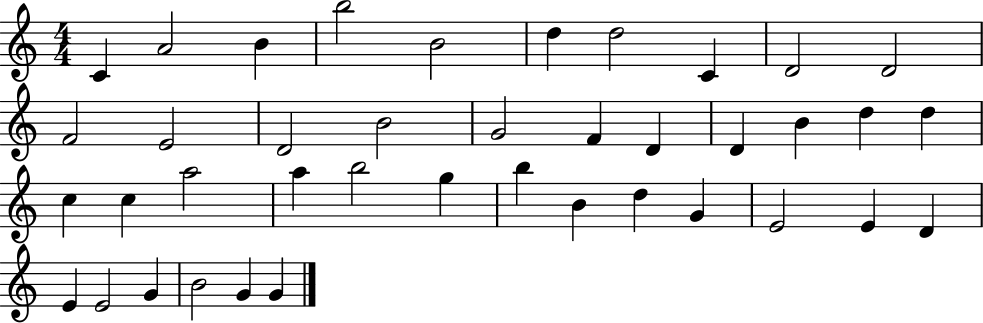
X:1
T:
M:4/4
L:1/8
K:C
C2 A4 B2 | b4 B4 | d2 d4 C2 | D4 D4 |
F4 E4 | D4 B4 | G4 F2 D2 | D2 B2 d2 d2 |
c2 c2 a4 | a2 b4 g2 | b2 B2 d2 G2 | E4 E2 D2 |
E2 E4 G2 | B4 G2 G2 |]